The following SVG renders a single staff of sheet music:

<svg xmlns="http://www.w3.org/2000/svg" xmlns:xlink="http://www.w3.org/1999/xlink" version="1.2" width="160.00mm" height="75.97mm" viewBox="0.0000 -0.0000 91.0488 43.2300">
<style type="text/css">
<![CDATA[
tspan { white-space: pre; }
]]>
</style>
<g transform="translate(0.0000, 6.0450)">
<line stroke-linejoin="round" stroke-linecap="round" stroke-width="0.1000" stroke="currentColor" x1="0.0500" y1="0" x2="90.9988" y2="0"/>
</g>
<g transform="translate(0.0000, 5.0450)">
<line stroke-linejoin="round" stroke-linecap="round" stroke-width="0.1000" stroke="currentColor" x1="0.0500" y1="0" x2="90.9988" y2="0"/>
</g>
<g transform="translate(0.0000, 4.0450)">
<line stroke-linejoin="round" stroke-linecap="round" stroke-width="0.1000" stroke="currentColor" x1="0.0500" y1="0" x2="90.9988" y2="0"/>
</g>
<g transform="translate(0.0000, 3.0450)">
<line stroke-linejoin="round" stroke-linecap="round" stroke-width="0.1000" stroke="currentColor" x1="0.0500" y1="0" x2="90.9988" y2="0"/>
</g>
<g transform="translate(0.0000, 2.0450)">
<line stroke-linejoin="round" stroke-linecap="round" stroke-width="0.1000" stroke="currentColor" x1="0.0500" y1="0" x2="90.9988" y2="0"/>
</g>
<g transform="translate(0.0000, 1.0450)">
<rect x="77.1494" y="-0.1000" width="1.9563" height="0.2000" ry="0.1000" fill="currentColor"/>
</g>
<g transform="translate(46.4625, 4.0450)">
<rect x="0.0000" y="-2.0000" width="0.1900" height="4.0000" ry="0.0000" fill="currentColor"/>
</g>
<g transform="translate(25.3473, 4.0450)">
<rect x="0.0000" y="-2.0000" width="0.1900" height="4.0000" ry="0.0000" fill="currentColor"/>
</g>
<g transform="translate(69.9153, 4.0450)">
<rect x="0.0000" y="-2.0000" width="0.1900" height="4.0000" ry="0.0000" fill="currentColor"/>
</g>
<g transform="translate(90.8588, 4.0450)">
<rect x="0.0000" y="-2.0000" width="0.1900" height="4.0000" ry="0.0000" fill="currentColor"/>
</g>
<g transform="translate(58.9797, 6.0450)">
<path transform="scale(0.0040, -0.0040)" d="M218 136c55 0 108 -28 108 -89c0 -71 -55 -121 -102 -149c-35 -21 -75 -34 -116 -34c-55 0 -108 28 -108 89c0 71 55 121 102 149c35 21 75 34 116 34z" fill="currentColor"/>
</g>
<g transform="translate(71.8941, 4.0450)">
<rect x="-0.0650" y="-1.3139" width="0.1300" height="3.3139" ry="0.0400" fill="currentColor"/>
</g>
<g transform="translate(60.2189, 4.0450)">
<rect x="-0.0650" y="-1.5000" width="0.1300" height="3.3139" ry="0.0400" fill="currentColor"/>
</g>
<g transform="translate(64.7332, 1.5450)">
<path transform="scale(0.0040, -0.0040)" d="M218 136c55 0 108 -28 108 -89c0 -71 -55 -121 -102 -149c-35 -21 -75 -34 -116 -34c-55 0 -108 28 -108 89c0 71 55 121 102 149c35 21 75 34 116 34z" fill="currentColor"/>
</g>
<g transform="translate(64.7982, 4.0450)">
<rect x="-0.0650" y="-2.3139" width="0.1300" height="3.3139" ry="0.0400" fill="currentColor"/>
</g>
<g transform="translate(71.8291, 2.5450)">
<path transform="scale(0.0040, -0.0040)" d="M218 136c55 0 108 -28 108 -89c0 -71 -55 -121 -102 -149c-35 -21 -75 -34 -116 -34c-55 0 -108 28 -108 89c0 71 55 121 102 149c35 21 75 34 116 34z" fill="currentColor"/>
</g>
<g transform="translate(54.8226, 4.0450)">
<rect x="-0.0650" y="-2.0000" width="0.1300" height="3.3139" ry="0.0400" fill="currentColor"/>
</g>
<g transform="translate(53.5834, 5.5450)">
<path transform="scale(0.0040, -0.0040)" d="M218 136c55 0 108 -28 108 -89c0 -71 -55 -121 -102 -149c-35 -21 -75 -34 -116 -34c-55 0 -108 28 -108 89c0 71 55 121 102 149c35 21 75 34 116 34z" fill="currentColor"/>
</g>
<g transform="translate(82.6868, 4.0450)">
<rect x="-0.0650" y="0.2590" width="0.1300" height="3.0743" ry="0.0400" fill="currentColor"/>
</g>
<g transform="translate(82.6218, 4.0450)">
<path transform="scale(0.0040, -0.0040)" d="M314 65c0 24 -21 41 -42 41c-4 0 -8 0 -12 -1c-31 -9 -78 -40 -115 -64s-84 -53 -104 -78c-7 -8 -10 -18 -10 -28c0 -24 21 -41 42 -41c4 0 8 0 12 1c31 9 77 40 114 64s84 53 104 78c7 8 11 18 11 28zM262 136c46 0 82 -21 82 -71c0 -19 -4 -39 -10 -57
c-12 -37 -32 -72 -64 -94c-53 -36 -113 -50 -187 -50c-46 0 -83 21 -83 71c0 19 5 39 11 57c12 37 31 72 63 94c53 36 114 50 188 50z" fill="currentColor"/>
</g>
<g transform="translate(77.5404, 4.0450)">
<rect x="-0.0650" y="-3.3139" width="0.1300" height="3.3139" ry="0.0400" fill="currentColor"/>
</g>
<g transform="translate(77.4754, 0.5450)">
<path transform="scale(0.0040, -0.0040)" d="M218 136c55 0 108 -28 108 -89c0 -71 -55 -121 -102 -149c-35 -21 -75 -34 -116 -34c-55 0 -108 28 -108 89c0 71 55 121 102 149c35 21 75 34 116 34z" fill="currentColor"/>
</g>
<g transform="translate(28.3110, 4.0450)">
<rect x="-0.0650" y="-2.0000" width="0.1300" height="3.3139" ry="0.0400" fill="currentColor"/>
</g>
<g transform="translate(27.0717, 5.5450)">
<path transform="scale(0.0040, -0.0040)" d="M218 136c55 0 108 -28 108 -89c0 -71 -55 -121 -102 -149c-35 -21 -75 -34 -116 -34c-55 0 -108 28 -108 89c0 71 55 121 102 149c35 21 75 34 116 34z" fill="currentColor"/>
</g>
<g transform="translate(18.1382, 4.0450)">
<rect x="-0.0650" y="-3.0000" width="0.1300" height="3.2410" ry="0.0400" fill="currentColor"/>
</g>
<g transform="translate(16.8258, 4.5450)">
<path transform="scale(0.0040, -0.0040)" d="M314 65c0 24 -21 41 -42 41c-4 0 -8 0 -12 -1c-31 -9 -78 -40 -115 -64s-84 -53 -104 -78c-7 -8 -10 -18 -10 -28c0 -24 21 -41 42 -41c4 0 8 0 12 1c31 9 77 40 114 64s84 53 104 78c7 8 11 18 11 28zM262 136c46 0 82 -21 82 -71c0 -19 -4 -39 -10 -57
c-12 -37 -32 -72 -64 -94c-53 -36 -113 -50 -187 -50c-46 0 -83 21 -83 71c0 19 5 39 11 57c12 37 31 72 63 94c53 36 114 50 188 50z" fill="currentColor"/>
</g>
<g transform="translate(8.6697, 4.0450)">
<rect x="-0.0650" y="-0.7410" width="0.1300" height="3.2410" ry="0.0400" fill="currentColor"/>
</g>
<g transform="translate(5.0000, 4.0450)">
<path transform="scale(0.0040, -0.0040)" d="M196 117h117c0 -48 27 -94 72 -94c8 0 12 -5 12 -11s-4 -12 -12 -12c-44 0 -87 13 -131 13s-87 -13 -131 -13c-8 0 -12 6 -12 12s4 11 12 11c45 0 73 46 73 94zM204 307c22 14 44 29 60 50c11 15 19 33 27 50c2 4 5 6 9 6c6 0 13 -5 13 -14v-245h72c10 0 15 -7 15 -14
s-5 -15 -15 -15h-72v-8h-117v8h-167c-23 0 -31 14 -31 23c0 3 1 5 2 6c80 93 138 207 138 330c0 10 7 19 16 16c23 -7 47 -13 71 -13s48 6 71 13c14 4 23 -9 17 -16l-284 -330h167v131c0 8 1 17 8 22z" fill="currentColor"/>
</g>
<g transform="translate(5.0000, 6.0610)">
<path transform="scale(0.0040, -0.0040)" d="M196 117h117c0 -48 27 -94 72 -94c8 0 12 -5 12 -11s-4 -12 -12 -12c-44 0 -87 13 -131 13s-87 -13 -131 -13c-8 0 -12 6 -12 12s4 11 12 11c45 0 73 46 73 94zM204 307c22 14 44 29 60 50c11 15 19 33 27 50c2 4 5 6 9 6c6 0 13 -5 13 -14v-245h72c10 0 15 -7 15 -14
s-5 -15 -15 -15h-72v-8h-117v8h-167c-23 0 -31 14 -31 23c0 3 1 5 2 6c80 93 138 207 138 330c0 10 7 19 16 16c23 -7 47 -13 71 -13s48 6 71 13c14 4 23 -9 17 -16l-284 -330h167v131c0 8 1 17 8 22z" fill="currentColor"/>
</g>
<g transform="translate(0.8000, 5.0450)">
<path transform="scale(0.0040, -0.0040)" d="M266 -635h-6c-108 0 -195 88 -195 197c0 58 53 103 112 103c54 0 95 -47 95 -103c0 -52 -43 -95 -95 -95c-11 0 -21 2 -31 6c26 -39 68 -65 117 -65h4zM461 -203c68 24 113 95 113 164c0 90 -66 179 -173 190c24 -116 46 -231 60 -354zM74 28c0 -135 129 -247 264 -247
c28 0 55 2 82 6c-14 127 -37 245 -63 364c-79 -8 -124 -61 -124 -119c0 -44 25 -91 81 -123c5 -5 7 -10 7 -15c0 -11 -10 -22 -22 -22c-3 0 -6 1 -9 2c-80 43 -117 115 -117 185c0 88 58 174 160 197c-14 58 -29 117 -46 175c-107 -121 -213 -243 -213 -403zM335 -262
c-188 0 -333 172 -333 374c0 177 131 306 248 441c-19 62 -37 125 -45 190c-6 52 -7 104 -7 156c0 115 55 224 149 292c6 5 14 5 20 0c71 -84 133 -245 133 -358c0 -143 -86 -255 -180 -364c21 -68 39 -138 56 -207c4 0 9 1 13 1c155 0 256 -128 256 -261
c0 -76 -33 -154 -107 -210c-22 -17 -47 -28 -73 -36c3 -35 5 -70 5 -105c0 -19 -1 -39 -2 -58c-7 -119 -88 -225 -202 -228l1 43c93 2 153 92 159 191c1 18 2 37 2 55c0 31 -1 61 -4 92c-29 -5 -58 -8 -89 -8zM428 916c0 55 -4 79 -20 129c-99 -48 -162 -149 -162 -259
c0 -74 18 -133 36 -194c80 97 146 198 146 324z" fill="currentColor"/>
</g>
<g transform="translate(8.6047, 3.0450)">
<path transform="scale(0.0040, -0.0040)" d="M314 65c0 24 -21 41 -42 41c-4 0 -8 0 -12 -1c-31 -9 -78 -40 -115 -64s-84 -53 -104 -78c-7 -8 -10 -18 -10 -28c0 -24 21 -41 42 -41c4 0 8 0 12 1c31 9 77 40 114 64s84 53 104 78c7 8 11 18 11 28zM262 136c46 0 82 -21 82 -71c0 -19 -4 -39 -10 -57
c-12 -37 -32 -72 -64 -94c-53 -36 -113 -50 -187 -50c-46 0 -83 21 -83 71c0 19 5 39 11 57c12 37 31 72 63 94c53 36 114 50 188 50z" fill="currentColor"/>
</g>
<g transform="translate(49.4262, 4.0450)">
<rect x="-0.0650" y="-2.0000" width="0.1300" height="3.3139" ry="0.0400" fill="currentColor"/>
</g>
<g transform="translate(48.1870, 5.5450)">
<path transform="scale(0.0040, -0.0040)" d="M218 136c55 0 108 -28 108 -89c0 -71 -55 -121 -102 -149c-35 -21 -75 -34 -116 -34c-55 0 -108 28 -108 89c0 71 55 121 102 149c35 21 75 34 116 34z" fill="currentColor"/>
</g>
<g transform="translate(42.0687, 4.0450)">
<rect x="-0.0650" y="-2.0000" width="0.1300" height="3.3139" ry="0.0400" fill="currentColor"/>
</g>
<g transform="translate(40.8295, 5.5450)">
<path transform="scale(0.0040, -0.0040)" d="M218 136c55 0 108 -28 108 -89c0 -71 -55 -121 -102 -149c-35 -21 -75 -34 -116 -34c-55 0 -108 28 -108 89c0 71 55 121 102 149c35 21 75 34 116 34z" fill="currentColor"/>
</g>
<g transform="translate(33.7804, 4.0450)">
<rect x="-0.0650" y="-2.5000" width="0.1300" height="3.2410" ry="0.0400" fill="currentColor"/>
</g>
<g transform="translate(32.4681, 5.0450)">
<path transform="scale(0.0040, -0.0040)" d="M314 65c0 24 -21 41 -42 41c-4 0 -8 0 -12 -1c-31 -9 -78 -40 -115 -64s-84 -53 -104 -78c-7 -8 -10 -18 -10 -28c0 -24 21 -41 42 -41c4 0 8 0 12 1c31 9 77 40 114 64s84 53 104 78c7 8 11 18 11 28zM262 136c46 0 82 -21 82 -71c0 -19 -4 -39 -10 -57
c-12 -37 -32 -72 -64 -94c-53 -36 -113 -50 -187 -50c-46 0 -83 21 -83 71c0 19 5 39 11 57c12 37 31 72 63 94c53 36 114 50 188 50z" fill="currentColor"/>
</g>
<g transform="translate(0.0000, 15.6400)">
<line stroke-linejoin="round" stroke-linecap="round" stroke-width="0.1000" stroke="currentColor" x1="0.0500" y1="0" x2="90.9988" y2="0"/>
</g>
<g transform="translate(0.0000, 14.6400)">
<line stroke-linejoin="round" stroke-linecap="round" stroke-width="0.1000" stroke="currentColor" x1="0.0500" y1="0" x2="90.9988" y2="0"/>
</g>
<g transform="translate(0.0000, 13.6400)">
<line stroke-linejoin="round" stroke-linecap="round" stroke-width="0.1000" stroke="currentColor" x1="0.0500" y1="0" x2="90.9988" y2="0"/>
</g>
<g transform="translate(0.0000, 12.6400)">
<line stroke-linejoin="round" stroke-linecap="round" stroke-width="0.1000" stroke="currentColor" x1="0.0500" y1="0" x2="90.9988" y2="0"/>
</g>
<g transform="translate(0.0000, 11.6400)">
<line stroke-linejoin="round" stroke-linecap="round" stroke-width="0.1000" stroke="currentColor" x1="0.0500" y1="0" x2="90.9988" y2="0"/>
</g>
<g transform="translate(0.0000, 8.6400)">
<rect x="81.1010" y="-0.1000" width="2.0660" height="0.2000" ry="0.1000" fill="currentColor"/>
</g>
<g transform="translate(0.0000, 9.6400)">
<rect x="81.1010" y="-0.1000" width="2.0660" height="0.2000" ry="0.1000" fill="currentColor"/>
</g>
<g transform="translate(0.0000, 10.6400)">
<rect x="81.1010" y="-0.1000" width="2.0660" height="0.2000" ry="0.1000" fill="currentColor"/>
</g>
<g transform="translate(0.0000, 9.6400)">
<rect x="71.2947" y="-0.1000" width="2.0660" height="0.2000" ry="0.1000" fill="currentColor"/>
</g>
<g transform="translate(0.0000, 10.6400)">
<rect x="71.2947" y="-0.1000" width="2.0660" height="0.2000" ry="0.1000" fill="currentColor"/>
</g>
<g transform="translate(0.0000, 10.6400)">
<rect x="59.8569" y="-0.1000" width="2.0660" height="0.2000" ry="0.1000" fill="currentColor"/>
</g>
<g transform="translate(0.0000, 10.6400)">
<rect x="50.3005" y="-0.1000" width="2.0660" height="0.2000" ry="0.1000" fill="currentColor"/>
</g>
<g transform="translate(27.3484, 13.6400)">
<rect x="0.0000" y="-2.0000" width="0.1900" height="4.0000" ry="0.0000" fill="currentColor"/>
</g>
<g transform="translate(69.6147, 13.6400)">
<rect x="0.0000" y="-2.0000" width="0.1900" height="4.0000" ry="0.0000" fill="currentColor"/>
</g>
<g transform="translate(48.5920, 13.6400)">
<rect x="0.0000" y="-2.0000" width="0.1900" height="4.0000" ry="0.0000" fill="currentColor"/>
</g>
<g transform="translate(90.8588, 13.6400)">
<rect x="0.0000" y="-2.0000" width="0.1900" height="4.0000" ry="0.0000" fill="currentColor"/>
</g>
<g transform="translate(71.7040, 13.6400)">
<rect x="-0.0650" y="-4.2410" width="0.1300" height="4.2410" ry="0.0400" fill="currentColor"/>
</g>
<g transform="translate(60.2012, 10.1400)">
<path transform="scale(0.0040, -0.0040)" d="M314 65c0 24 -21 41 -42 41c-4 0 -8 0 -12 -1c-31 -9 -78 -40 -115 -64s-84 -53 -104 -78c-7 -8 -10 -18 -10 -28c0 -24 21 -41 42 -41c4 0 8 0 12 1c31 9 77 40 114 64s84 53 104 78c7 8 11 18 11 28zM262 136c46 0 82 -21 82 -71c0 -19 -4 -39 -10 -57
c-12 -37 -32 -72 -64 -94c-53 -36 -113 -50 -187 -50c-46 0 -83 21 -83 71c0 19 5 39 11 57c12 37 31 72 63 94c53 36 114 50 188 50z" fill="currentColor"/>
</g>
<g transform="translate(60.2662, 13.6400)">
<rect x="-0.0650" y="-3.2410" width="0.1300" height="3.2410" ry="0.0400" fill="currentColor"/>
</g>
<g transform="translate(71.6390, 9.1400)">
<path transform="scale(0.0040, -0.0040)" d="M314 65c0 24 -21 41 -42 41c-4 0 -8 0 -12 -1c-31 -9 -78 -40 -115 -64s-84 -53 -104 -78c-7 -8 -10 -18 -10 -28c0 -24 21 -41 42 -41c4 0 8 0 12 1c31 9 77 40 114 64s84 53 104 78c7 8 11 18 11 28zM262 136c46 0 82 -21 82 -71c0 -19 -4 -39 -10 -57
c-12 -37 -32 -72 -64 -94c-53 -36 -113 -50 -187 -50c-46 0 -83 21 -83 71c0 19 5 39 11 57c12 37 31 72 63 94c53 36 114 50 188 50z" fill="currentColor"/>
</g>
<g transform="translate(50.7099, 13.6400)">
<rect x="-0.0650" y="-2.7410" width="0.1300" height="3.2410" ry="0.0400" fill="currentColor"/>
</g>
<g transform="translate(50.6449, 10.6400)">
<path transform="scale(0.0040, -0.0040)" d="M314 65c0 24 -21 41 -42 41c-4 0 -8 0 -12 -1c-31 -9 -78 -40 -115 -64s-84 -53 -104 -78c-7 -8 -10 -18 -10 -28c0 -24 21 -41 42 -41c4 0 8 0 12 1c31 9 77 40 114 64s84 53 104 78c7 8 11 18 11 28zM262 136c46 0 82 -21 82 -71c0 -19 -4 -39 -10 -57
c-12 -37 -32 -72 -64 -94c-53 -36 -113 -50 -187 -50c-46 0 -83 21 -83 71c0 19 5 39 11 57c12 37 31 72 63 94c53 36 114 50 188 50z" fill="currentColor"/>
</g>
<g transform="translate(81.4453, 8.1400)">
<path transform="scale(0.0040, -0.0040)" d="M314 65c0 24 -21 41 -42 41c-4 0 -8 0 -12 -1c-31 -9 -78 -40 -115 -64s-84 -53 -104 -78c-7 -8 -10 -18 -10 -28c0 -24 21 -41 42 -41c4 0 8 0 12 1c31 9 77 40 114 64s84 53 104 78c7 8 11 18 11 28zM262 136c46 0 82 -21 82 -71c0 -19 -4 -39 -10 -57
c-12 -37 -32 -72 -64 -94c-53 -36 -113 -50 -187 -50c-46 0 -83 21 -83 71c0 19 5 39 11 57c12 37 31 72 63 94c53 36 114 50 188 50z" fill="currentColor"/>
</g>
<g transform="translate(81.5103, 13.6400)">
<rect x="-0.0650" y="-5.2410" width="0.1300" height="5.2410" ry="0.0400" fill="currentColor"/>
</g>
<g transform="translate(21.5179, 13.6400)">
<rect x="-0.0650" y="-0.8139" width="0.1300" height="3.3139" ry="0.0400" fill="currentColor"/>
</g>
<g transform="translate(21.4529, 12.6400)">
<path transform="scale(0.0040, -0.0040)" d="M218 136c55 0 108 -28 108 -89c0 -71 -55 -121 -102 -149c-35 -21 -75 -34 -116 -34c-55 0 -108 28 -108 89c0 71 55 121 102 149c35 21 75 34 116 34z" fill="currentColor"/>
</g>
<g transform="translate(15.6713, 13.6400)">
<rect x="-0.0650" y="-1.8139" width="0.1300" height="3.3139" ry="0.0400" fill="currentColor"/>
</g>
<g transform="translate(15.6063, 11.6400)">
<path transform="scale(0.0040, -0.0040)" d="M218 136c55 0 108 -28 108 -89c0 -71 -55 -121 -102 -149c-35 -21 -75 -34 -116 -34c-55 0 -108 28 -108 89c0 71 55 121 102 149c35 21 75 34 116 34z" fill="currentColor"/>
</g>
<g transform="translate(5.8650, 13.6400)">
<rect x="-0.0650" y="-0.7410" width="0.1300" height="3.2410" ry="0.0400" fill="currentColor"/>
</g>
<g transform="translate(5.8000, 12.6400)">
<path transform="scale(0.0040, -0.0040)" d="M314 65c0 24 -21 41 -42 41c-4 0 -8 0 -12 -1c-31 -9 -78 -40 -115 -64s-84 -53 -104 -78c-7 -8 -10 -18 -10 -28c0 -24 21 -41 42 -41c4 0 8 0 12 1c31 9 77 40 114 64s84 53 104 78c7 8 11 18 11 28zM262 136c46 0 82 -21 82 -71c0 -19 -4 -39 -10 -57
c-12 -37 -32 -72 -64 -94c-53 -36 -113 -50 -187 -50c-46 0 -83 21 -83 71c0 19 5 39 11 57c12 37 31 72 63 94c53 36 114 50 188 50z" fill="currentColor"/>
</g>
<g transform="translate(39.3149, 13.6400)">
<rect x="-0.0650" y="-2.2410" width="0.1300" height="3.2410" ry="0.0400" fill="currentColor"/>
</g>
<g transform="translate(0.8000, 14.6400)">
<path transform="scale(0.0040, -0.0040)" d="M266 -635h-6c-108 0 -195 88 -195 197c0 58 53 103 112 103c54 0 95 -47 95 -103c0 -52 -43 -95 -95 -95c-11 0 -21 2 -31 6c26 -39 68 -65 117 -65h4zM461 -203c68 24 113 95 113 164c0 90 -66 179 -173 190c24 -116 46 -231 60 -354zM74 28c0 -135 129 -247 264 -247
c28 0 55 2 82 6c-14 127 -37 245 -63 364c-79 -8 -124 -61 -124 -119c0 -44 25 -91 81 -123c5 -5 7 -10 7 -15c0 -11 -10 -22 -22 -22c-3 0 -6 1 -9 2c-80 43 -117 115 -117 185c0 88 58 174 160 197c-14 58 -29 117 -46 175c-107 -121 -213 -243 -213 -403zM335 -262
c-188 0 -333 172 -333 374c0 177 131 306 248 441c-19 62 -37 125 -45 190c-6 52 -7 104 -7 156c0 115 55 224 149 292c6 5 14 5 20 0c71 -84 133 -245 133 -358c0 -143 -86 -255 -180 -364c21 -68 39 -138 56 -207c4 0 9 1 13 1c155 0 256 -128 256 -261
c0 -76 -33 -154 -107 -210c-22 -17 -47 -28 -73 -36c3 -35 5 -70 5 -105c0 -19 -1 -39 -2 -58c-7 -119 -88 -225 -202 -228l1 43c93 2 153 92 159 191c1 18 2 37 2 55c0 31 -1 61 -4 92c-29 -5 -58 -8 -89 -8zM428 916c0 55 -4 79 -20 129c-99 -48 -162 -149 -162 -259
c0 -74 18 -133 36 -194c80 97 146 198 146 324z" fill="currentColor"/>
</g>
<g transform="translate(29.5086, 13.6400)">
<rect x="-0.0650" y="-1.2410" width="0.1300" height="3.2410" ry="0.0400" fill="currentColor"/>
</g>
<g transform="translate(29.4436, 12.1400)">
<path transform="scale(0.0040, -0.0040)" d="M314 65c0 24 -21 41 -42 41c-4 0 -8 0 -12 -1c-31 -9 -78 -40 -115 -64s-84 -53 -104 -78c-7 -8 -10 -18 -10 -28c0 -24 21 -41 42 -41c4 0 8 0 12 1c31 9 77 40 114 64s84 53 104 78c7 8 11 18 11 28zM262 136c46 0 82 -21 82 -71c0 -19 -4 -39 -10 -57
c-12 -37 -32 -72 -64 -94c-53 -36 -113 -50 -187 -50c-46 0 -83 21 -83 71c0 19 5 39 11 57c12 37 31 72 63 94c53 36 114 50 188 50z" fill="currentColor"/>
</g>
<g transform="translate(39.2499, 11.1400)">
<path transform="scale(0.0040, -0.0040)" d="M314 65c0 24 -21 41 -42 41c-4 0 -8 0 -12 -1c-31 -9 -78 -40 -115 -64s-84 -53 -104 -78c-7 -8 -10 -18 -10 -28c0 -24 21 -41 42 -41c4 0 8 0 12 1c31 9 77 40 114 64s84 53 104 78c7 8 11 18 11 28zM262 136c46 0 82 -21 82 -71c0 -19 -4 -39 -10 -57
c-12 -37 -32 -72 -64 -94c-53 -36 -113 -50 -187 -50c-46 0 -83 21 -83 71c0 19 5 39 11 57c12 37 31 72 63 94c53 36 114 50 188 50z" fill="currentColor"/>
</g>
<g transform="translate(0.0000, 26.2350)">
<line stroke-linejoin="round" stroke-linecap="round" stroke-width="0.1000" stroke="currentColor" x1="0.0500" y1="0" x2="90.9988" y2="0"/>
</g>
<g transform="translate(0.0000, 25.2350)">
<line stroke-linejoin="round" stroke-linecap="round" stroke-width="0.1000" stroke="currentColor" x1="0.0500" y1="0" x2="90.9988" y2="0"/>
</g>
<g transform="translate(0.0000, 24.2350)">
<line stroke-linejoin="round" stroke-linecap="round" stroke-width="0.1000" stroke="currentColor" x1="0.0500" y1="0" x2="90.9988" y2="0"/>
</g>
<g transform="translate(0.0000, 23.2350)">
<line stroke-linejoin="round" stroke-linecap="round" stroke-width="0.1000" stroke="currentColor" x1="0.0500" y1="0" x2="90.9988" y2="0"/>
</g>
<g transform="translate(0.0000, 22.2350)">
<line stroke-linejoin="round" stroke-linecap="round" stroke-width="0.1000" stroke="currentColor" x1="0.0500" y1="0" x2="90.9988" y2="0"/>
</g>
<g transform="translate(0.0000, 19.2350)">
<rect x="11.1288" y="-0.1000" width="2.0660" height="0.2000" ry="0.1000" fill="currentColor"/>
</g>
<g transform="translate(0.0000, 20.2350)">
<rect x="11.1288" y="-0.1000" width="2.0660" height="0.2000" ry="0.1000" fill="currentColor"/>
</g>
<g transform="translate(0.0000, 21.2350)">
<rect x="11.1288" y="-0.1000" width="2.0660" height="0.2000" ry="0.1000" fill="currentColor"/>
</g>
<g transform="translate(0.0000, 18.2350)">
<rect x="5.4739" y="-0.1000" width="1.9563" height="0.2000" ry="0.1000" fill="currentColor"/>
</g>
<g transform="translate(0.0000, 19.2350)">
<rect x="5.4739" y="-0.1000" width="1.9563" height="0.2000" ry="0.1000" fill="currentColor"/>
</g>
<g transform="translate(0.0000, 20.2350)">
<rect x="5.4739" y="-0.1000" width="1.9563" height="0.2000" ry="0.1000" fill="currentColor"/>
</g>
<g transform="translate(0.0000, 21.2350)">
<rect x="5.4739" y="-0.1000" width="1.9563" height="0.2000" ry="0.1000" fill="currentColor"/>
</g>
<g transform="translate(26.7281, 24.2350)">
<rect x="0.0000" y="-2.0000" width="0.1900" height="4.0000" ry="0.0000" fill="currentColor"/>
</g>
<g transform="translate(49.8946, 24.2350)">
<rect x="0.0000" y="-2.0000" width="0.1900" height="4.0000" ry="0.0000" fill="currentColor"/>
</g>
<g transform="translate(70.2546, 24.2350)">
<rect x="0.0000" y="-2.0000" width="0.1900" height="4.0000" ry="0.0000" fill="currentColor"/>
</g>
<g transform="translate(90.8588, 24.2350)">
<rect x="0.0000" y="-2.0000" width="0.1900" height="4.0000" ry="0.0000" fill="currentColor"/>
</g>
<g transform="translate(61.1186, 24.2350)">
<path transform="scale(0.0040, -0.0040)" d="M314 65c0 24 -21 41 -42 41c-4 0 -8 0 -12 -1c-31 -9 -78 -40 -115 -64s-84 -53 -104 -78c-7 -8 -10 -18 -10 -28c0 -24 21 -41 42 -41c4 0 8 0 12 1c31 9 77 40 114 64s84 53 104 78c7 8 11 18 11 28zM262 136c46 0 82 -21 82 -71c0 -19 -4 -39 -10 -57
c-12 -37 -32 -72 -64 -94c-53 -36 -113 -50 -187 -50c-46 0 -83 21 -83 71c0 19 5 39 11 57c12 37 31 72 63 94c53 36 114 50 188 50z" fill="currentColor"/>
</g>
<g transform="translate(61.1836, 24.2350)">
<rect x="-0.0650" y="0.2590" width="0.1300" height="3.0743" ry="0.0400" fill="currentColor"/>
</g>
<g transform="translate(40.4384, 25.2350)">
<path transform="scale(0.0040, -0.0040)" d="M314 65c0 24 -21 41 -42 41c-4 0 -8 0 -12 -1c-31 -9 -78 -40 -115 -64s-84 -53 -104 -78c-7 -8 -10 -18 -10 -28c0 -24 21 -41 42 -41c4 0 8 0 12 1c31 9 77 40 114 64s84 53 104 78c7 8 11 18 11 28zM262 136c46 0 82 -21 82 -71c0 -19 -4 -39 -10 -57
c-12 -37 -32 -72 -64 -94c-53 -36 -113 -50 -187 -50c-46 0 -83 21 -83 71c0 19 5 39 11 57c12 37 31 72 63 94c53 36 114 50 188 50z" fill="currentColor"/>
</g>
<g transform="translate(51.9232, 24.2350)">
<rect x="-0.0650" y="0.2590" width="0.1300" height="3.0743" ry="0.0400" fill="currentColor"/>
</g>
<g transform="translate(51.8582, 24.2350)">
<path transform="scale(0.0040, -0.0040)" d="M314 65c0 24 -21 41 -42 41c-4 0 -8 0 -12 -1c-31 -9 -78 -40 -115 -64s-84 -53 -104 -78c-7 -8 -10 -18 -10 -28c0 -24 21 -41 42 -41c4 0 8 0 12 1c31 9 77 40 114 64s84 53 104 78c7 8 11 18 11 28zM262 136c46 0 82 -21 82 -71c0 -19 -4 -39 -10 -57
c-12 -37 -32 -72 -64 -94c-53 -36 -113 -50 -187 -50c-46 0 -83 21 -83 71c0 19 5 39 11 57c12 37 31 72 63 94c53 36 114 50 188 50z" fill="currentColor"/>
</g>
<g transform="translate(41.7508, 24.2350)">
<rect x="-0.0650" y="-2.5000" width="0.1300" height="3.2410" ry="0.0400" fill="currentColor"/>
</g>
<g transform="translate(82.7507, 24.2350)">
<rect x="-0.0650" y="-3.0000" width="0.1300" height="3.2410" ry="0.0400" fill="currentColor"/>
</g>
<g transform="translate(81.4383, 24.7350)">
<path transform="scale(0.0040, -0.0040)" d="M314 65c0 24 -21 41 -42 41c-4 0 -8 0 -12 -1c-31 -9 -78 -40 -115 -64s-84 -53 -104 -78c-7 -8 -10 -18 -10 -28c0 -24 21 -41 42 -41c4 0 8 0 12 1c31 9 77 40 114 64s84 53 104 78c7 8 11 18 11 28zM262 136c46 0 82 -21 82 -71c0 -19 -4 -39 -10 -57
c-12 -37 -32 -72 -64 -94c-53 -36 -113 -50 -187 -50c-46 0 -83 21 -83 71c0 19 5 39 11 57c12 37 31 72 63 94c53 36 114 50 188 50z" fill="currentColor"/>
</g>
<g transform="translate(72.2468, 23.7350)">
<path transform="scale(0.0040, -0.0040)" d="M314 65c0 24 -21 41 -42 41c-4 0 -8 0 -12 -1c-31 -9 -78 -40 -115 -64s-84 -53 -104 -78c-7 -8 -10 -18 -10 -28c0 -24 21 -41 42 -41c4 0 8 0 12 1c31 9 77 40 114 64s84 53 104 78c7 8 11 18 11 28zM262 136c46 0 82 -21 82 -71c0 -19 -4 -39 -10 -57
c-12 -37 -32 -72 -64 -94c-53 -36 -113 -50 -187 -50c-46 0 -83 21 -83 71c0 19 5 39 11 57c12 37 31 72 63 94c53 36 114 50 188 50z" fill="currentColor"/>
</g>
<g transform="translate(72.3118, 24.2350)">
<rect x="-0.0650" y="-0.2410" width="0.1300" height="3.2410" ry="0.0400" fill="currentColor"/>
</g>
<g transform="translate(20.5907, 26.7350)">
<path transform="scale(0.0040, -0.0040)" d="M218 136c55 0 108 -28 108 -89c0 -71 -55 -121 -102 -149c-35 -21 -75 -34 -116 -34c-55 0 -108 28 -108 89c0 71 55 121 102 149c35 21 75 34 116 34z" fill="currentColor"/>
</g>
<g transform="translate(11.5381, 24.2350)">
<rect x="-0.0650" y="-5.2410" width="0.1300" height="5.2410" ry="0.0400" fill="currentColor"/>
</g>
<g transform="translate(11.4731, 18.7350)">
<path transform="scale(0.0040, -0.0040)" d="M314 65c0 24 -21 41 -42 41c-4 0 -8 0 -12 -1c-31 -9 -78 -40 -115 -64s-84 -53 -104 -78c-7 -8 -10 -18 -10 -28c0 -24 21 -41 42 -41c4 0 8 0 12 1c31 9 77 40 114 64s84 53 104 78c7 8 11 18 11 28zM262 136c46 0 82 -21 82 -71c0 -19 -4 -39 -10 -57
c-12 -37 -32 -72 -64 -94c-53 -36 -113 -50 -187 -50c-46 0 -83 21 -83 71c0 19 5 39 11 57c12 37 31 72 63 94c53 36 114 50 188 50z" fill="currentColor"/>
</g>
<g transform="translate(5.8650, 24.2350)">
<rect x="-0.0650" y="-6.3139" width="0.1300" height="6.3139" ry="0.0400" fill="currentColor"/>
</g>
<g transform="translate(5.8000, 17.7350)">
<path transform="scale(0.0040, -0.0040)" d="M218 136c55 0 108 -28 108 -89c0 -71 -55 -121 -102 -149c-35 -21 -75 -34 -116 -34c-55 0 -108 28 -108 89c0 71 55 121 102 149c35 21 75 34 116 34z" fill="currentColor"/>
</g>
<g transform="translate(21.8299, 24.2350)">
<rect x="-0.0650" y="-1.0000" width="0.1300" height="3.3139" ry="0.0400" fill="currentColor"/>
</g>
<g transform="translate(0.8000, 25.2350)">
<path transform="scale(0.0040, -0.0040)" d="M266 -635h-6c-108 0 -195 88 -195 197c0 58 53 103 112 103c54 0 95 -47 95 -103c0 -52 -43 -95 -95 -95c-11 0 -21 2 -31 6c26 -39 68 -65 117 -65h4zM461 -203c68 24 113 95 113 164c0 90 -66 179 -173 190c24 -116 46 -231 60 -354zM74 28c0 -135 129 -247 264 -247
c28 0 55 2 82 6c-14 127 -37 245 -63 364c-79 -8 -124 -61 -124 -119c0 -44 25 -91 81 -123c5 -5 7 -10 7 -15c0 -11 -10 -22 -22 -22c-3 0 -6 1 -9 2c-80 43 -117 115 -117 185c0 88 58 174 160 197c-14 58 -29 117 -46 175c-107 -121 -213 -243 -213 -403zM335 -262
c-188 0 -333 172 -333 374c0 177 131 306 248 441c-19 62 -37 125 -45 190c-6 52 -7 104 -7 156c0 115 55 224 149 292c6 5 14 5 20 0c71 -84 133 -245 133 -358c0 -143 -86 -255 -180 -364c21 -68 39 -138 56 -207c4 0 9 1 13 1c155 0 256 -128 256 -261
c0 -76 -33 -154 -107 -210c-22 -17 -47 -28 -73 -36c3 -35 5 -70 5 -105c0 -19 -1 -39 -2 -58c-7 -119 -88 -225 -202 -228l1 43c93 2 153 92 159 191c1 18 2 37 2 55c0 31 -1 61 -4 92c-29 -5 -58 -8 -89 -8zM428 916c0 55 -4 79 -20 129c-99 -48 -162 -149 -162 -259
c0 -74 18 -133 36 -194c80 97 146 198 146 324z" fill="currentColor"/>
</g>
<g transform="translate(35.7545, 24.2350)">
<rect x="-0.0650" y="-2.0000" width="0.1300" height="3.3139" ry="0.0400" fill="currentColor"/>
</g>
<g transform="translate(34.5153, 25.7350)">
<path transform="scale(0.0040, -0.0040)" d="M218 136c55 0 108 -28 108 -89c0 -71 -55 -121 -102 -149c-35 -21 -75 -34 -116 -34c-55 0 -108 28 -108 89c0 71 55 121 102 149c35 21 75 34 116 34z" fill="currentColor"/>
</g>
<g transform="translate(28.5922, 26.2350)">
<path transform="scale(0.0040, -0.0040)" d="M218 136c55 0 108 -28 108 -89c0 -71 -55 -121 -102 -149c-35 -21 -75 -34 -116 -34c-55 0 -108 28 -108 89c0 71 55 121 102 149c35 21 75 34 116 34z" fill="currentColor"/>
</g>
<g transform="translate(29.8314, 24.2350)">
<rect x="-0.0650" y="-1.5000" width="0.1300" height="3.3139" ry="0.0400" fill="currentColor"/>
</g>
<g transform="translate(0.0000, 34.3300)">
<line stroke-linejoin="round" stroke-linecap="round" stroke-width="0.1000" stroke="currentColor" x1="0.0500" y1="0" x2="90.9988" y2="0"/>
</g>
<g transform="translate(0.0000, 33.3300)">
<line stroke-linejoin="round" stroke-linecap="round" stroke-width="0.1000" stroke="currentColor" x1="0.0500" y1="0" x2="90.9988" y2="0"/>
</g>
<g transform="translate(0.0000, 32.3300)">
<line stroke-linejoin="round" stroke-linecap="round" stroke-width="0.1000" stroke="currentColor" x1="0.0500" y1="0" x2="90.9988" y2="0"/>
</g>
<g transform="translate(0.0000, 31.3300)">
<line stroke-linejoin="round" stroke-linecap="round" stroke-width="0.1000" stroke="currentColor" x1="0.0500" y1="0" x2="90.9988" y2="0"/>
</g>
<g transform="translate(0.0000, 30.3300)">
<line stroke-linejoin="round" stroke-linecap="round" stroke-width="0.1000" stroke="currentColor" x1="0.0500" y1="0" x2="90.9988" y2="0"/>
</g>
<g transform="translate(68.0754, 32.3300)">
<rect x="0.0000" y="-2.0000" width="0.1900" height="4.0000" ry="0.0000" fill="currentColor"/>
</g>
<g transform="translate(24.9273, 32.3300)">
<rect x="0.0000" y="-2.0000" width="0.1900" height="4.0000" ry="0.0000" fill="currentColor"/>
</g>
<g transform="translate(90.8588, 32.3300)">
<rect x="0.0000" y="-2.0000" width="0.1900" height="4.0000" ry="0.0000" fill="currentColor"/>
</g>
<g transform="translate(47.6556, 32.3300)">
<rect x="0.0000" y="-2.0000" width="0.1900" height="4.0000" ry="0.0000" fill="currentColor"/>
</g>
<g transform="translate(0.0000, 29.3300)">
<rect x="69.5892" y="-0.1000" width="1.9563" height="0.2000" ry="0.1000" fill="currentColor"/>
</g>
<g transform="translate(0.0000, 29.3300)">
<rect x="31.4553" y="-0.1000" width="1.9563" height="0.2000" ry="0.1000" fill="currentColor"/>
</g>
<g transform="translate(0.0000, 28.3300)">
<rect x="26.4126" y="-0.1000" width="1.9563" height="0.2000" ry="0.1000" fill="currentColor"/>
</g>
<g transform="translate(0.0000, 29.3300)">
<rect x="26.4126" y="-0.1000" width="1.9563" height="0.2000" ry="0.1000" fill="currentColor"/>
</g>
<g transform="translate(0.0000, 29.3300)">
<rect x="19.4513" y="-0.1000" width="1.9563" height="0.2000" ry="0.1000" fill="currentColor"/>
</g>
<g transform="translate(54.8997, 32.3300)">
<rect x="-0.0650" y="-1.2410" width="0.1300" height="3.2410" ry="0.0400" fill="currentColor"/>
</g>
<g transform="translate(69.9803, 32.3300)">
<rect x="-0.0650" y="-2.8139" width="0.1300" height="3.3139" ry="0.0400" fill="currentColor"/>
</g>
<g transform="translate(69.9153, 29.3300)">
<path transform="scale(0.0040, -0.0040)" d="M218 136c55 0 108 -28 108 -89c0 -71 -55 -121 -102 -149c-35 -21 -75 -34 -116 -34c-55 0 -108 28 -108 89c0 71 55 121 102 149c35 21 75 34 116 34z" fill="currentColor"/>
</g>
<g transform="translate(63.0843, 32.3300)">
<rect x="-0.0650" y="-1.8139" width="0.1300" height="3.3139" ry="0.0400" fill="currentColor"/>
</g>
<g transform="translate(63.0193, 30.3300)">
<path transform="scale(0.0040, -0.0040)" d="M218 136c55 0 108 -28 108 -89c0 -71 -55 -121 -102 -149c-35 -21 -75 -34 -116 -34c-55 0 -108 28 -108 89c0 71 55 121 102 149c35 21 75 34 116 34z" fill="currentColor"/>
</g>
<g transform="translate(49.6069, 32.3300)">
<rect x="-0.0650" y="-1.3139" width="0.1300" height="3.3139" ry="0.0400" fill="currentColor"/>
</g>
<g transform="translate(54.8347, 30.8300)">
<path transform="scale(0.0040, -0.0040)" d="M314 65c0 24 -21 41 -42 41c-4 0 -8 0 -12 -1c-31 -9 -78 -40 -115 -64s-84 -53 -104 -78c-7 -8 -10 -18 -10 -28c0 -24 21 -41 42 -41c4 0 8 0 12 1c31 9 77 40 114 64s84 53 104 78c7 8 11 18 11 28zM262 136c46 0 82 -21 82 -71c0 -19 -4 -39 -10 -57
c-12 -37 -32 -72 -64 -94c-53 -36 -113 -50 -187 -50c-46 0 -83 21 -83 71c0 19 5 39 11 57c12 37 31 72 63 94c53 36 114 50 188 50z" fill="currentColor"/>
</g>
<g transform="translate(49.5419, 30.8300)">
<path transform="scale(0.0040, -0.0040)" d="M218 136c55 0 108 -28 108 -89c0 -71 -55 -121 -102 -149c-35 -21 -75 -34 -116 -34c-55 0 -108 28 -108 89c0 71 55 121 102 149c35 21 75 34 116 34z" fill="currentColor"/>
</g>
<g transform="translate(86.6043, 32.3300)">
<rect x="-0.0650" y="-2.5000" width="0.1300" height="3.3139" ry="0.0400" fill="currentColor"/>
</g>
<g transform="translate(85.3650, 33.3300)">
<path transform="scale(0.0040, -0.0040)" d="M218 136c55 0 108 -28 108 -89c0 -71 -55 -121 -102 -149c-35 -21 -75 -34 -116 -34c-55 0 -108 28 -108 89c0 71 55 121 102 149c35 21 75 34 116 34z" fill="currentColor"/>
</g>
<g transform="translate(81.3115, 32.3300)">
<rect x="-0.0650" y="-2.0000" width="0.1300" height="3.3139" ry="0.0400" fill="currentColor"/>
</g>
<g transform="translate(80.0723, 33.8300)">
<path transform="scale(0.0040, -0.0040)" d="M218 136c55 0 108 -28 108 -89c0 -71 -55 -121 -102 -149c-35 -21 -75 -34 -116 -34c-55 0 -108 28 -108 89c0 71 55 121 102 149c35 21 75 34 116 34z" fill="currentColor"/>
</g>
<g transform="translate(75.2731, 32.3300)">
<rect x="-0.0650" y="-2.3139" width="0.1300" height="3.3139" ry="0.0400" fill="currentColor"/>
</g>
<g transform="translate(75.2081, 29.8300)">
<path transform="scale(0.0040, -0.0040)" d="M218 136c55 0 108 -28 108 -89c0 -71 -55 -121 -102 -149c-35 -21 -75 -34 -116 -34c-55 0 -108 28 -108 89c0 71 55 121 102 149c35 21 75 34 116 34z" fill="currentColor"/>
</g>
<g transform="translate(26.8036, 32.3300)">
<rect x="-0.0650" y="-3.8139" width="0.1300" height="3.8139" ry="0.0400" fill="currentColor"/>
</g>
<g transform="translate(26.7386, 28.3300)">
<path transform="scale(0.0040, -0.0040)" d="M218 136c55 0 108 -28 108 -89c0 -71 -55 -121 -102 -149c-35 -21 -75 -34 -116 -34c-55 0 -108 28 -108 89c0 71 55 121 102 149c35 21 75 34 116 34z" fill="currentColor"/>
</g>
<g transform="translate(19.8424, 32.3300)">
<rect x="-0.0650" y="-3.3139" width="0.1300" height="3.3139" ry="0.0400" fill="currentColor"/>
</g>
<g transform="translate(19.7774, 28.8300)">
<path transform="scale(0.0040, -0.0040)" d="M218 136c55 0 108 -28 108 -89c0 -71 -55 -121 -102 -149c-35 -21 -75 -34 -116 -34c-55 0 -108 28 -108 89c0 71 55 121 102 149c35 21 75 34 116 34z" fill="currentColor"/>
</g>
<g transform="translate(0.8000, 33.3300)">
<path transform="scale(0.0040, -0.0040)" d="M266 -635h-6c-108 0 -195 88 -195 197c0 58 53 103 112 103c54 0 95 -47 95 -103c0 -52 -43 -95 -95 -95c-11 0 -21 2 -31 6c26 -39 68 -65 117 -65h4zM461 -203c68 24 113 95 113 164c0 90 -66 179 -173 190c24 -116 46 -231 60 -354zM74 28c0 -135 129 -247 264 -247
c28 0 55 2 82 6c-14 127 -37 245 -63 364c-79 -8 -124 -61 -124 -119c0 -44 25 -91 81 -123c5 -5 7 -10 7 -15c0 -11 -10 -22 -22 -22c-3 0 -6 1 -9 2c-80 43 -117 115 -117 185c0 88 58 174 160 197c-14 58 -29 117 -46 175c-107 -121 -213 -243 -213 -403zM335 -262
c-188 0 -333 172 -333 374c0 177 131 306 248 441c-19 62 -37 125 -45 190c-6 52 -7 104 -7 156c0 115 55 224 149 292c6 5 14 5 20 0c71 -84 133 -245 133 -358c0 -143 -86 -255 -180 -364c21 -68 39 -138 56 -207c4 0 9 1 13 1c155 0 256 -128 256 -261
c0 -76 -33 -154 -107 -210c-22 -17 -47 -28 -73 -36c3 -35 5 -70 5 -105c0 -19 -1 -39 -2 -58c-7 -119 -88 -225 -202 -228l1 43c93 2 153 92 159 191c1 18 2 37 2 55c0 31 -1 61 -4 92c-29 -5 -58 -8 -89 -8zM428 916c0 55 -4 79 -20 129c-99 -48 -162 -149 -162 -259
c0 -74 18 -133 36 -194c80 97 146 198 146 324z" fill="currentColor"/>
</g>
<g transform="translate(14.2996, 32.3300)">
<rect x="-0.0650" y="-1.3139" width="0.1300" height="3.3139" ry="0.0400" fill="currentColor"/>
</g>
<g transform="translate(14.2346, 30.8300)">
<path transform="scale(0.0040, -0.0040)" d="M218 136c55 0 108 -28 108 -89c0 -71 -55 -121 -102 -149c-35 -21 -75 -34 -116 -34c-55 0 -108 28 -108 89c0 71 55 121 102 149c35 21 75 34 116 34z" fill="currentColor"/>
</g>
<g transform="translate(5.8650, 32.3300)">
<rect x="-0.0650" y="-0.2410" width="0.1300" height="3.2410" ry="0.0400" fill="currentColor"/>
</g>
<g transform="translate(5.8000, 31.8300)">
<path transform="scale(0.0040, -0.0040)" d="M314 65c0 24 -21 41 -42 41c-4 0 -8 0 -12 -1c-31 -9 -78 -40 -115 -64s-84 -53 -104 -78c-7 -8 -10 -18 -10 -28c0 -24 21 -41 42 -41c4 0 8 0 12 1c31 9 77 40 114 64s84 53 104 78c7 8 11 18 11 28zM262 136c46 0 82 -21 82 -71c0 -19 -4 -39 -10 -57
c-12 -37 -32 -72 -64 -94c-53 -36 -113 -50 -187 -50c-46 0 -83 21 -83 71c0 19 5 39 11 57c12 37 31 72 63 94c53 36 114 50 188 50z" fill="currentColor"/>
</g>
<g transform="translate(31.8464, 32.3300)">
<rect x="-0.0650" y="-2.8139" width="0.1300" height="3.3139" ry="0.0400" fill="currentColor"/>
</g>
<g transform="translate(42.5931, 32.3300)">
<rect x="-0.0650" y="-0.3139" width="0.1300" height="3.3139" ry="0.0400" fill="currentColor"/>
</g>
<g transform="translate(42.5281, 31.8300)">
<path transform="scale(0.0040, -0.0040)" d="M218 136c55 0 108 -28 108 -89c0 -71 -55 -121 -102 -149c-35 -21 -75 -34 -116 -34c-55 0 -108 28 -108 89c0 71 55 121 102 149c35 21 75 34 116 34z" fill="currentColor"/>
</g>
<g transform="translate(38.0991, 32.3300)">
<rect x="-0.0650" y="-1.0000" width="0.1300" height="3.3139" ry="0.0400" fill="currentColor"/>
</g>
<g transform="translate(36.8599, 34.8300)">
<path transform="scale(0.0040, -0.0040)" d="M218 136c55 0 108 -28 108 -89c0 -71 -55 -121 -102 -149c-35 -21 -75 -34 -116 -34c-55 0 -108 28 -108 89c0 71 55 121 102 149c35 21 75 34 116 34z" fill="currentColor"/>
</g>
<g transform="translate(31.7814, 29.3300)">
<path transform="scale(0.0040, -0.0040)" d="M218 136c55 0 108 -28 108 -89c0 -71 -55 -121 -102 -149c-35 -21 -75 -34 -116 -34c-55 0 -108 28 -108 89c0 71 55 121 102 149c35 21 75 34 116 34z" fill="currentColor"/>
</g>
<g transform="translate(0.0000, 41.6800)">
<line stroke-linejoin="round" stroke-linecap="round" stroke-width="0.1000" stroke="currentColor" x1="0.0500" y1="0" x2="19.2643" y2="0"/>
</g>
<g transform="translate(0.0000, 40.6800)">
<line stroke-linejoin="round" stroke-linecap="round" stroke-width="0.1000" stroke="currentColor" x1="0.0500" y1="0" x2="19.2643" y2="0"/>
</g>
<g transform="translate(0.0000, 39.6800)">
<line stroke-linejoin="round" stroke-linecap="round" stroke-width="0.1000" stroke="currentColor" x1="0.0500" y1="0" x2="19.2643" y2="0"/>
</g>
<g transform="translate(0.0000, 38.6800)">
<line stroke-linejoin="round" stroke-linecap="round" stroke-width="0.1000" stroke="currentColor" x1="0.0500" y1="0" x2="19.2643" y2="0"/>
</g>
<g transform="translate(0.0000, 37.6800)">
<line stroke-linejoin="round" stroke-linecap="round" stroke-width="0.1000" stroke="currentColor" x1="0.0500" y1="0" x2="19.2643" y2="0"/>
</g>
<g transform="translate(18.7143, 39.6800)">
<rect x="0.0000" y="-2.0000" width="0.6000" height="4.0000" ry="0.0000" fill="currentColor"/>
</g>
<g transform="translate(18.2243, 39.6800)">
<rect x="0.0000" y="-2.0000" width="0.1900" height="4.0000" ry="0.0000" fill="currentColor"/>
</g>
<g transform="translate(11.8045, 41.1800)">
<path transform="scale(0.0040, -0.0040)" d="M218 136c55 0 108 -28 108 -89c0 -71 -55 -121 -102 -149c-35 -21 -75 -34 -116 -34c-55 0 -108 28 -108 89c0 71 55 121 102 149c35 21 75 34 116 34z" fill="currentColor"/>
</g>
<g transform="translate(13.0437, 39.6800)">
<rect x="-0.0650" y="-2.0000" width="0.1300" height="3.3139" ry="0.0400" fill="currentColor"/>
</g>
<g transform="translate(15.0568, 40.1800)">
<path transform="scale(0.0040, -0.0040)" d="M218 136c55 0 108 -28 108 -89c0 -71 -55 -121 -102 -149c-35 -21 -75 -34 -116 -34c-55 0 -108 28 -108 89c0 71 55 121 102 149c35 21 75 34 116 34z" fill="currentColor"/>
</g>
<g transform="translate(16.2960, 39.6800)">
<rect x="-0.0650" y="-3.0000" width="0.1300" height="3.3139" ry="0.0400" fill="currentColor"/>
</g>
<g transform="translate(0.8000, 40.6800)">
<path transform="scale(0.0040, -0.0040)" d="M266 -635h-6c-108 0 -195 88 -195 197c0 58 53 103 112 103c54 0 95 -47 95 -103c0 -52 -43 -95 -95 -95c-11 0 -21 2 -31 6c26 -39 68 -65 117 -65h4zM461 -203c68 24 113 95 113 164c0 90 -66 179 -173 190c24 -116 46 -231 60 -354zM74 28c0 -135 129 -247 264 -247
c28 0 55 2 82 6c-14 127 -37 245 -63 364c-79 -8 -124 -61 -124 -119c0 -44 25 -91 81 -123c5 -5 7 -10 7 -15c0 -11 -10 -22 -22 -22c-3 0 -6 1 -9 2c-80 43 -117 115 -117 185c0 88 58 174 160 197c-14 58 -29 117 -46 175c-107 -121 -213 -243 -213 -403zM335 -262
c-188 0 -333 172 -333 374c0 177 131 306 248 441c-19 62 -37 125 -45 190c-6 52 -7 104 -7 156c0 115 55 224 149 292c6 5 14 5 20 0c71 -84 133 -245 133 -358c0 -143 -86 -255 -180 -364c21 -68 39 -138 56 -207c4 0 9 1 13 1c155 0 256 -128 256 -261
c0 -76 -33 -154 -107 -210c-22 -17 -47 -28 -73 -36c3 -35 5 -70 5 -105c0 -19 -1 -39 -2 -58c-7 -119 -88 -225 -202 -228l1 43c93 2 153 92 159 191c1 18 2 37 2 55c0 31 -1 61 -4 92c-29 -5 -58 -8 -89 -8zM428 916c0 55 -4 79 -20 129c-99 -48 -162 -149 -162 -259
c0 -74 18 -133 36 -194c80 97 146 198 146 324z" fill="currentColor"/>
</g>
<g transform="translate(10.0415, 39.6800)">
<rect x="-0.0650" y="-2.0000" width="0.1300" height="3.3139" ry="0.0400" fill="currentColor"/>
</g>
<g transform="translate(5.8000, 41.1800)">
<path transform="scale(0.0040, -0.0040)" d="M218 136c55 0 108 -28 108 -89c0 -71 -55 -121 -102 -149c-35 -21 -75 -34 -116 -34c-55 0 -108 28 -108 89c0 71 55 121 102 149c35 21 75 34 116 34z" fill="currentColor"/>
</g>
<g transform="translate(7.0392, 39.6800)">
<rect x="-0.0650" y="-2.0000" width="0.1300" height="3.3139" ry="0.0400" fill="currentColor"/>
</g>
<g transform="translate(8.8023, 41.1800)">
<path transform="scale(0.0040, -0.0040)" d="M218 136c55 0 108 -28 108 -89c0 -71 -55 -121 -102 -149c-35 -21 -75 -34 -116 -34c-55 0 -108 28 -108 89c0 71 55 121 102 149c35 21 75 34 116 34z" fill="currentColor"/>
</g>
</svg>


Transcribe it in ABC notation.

X:1
T:
M:4/4
L:1/8
K:C
d4 A4 | F2 G4 F2 | F2 F2 E2 g2 | e2 b2 B4 |
d4 f2 d2 | e4 g4 | a4 b4 | d'4 f'4 |
a'2 f'4 D2 | E2 F2 G4 | B4 B4 | c4 A4 |
c4 e2 b2 | c'2 a2 D2 c2 | e2 e4 f2 | a2 g2 F2 G2 |
F2 F2 F2 A2 |]